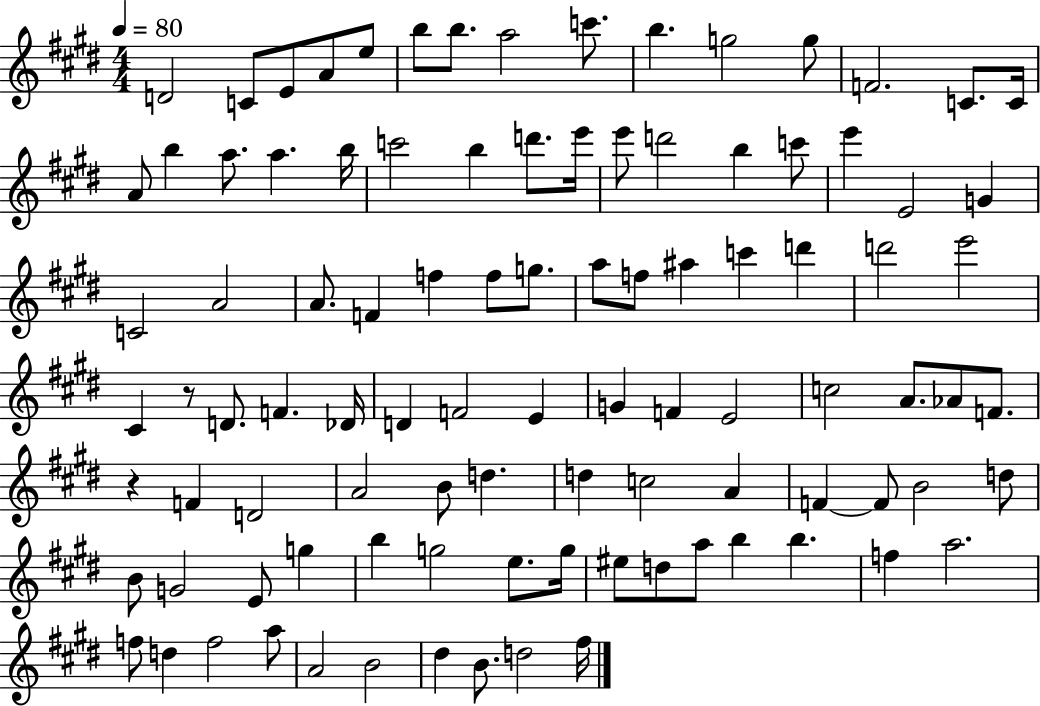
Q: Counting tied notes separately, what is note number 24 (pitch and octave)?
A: E6